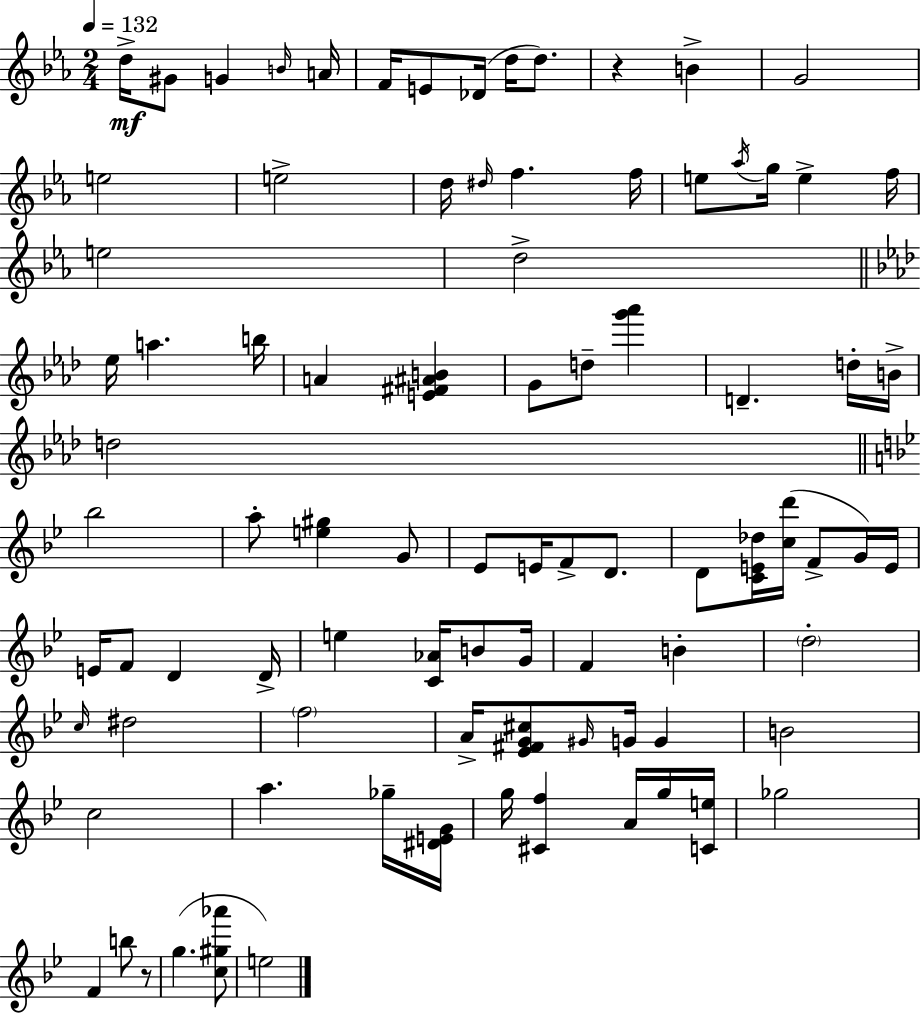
D5/s G#4/e G4/q {B4/s} A4/s F4/s E4/e Db4/s D5/s D5/e. R/q B4/q G4/h E5/h E5/h D5/s {D#5/s} F5/q. F5/s E5/e {Ab5/s} G5/s E5/q F5/s E5/h D5/h Eb5/s A5/q. B5/s A4/q [E4,F#4,A#4,B4]/q G4/e D5/e [G6,Ab6]/q D4/q. D5/s B4/s D5/h Bb5/h A5/e [E5,G#5]/q G4/e Eb4/e E4/s F4/e D4/e. D4/e [C4,E4,Db5]/s [C5,D6]/s F4/e G4/s E4/s E4/s F4/e D4/q D4/s E5/q [C4,Ab4]/s B4/e G4/s F4/q B4/q D5/h {C5/s} D#5/h F5/h A4/s [Eb4,F#4,G4,C#5]/e {G#4/s} G4/s G4/q B4/h C5/h A5/q. Gb5/s [D#4,E4,G4]/s G5/s [C#4,F5]/q A4/s G5/s [C4,E5]/s Gb5/h F4/q B5/e R/e G5/q. [C5,G#5,Ab6]/e E5/h